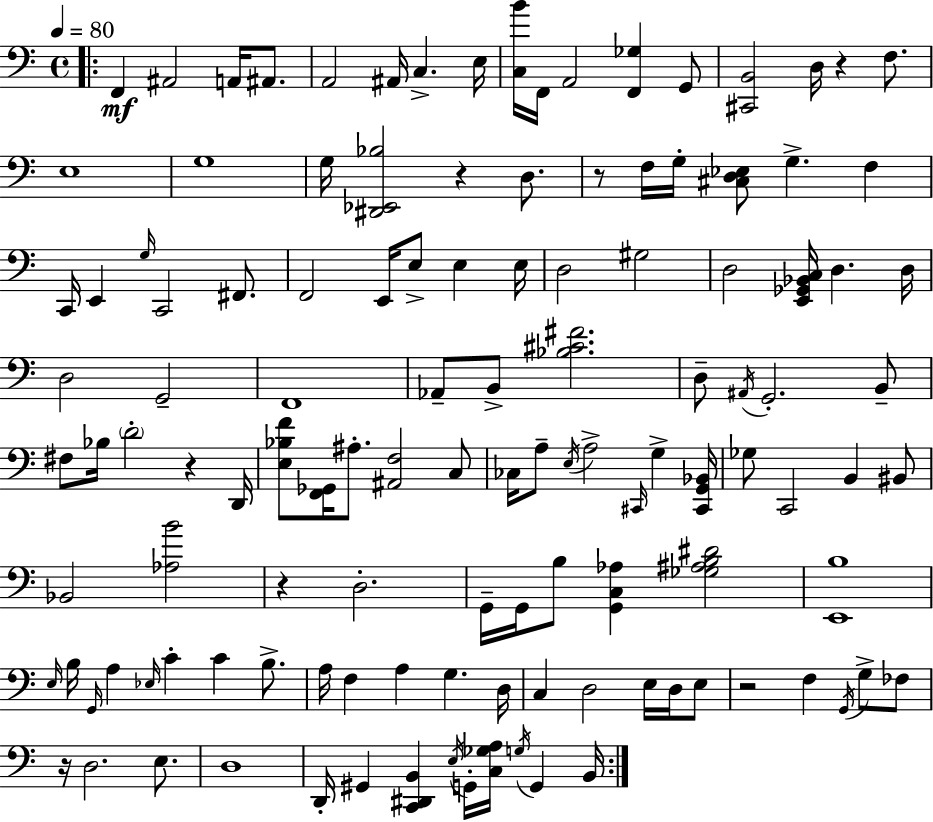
F2/q A#2/h A2/s A#2/e. A2/h A#2/s C3/q. E3/s [C3,B4]/s F2/s A2/h [F2,Gb3]/q G2/e [C#2,B2]/h D3/s R/q F3/e. E3/w G3/w G3/s [D#2,Eb2,Bb3]/h R/q D3/e. R/e F3/s G3/s [C#3,D3,Eb3]/e G3/q. F3/q C2/s E2/q {G3/s} C2/h F#2/e. F2/h E2/s E3/e E3/q E3/s D3/h G#3/h D3/h [E2,Gb2,Bb2,C3]/s D3/q. D3/s D3/h G2/h F2/w Ab2/e B2/e [Bb3,C#4,F#4]/h. D3/e {A#2/s} G2/h. B2/e F#3/e Bb3/s D4/h R/q D2/s [E3,Bb3,F4]/e [F2,Gb2]/s A#3/e. [A#2,F3]/h C3/e Cb3/s A3/e {E3/s} A3/h {C#2/s} G3/q [C#2,G2,Bb2]/s Gb3/e C2/h B2/q B#2/e Bb2/h [Ab3,B4]/h R/q D3/h. G2/s G2/s B3/e [G2,C3,Ab3]/q [Gb3,A#3,B3,D#4]/h [E2,B3]/w {E3/s} B3/s {G2/s} A3/q {Eb3/s} C4/q C4/q B3/e. A3/s F3/q A3/q G3/q. D3/s C3/q D3/h E3/s D3/s E3/e R/h F3/q {G2/s} G3/e Fb3/e R/s D3/h. E3/e. D3/w D2/s G#2/q [C2,D#2,B2]/q {E3/s} G2/s [C3,Gb3,A3]/s {G3/s} G2/q B2/s